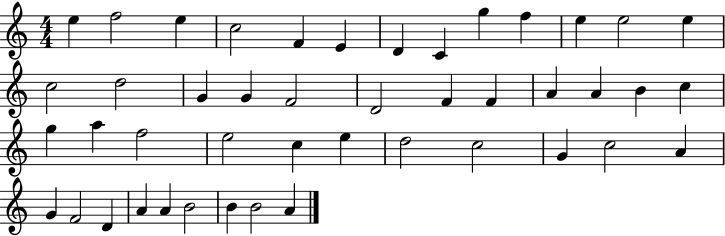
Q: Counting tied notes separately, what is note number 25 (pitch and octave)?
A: C5